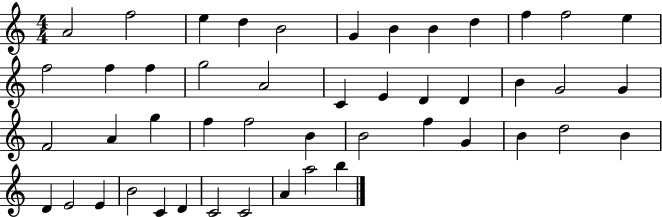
X:1
T:
M:4/4
L:1/8
K:C
A4 f4 | e2 d2 B4 | G2 B2 B2 d2 | f2 f4 e2 |
f4 f2 f2 | g4 A4 | C2 E2 D2 D2 | B2 G4 G2 |
F4 A2 g2 | f2 f4 B2 | B4 f2 G2 | B2 d4 B2 |
D2 E4 E2 | B4 C2 D2 | C4 C4 | A2 a4 b2 |]